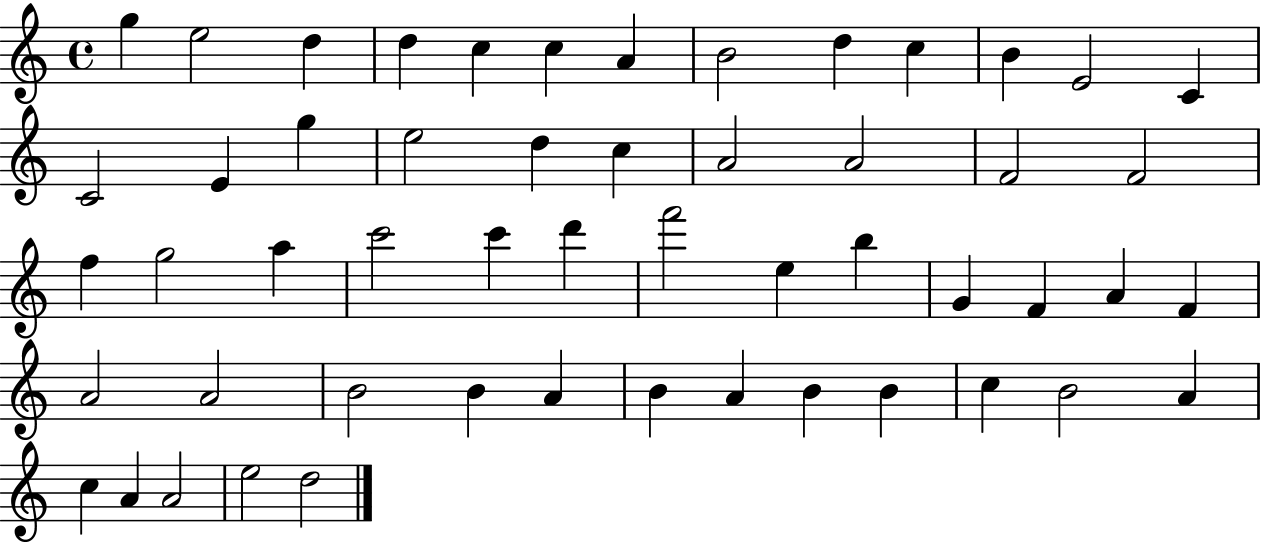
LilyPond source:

{
  \clef treble
  \time 4/4
  \defaultTimeSignature
  \key c \major
  g''4 e''2 d''4 | d''4 c''4 c''4 a'4 | b'2 d''4 c''4 | b'4 e'2 c'4 | \break c'2 e'4 g''4 | e''2 d''4 c''4 | a'2 a'2 | f'2 f'2 | \break f''4 g''2 a''4 | c'''2 c'''4 d'''4 | f'''2 e''4 b''4 | g'4 f'4 a'4 f'4 | \break a'2 a'2 | b'2 b'4 a'4 | b'4 a'4 b'4 b'4 | c''4 b'2 a'4 | \break c''4 a'4 a'2 | e''2 d''2 | \bar "|."
}